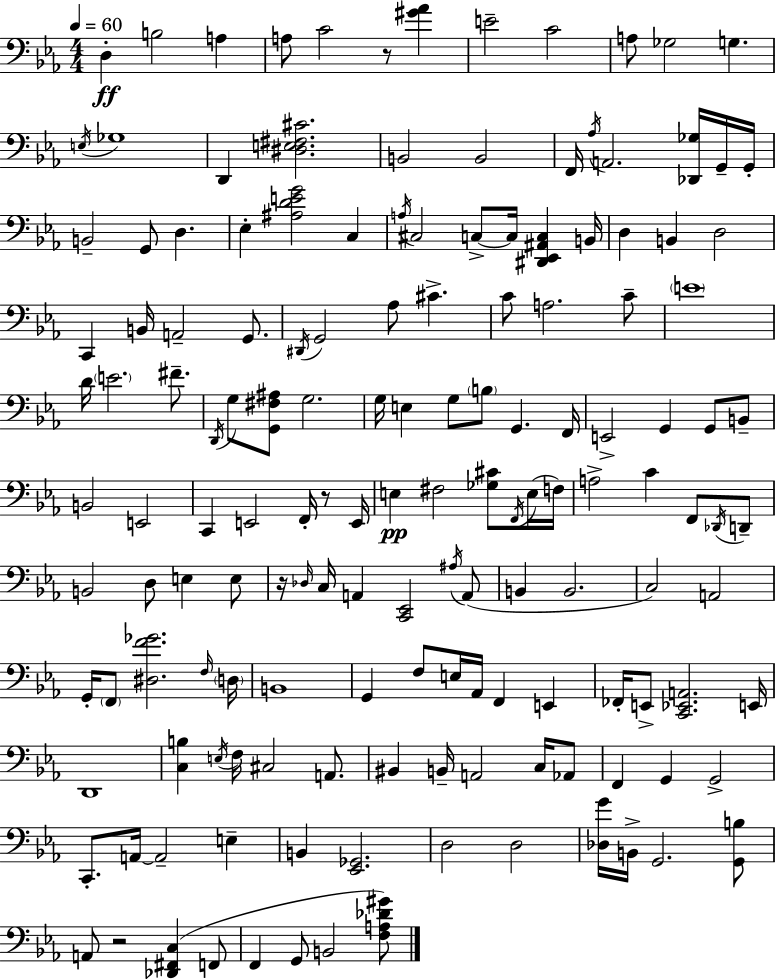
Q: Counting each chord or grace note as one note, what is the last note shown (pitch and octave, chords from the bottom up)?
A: [F3,A3,Db4,G#4]